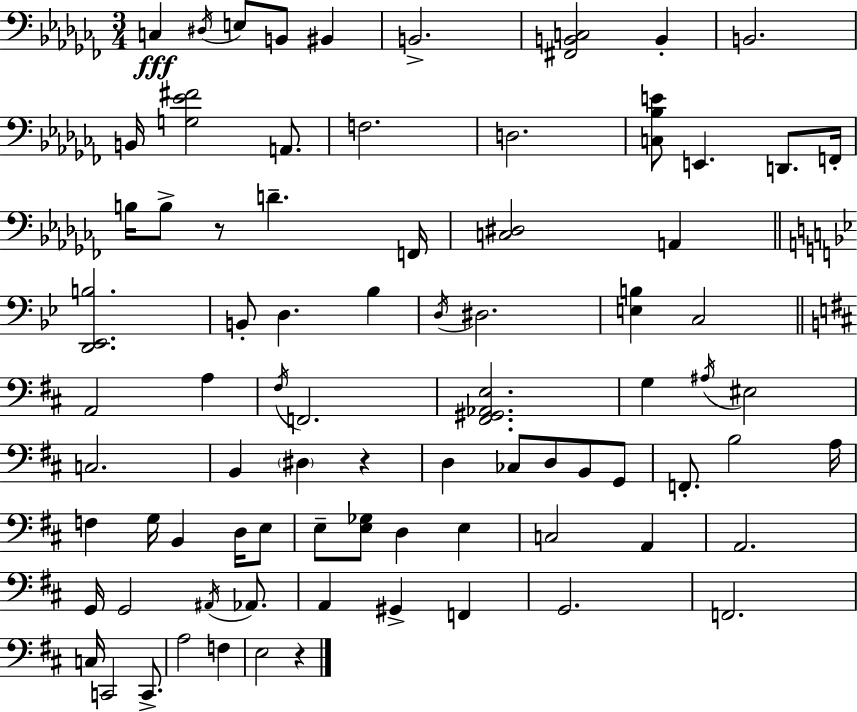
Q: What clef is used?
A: bass